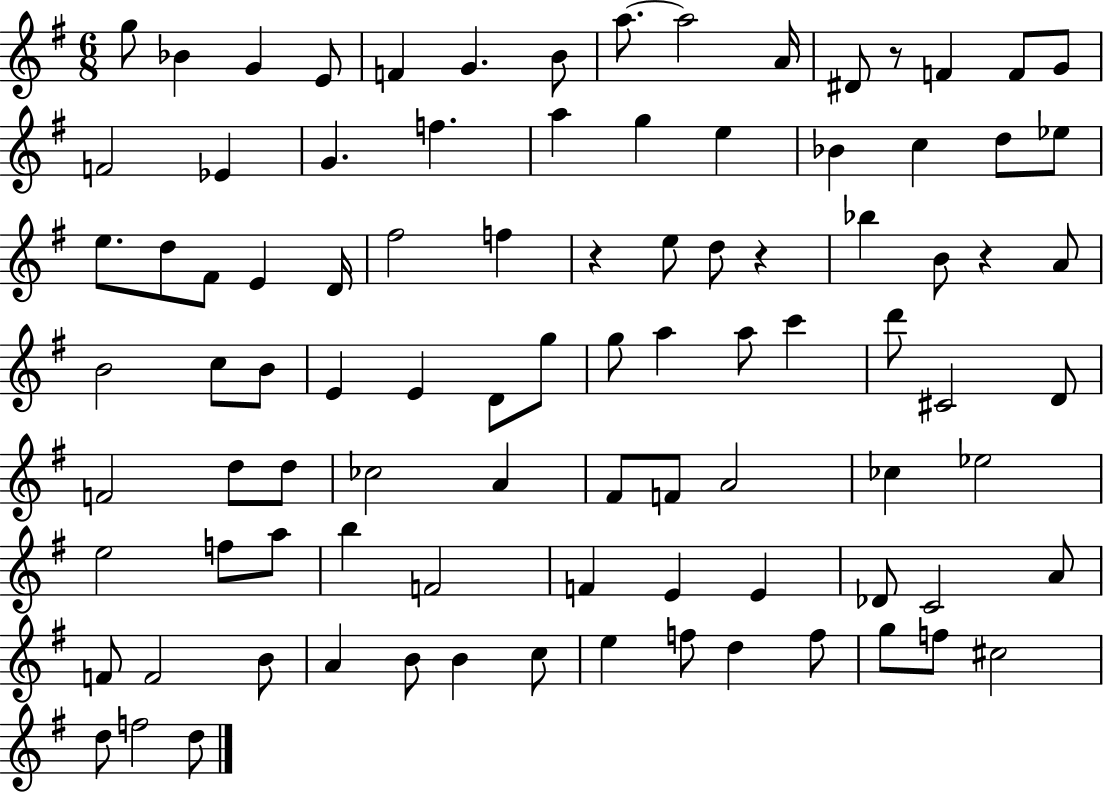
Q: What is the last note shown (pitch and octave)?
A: D5